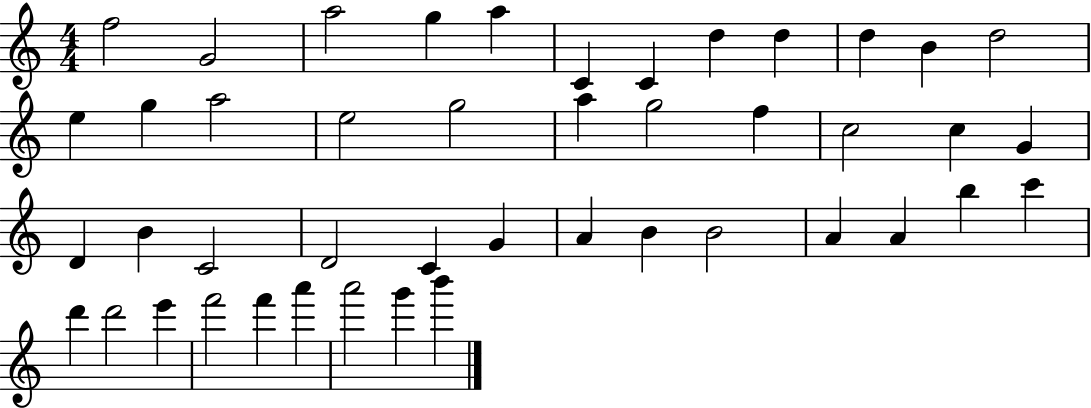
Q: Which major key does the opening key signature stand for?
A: C major